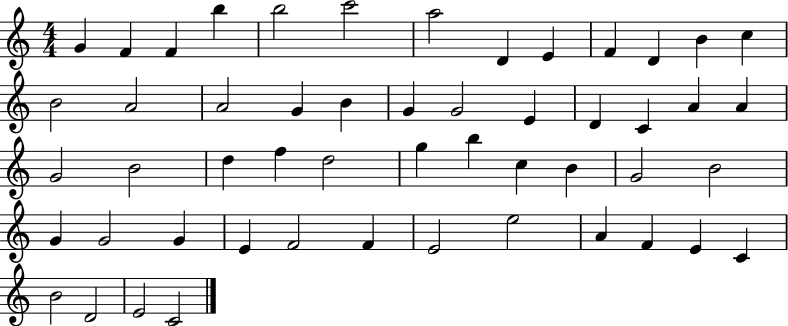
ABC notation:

X:1
T:
M:4/4
L:1/8
K:C
G2 F2 F2 b2 | b4 c'4 | a4 D2 E2 | F2 D2 B2 c2 |
B4 A4 | A4 G2 B2 | G2 G4 E2 | D2 C2 A2 A2 |
G4 B4 | d2 f2 d4 | g2 b2 c2 B2 | G4 B4 |
G2 G4 G2 | E2 F4 F2 | E4 e4 | A2 F2 E2 C2 |
B4 D4 | E4 C4 |]